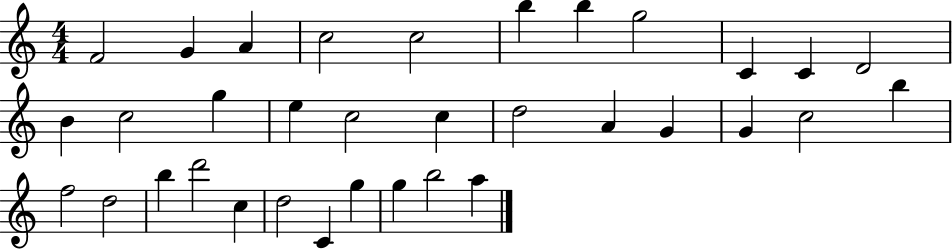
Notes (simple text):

F4/h G4/q A4/q C5/h C5/h B5/q B5/q G5/h C4/q C4/q D4/h B4/q C5/h G5/q E5/q C5/h C5/q D5/h A4/q G4/q G4/q C5/h B5/q F5/h D5/h B5/q D6/h C5/q D5/h C4/q G5/q G5/q B5/h A5/q